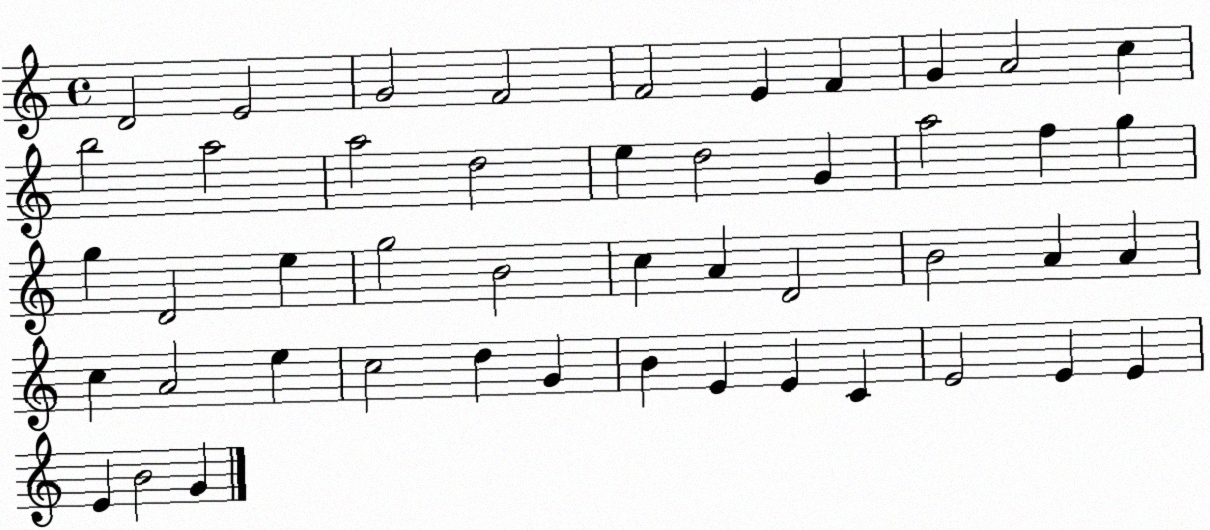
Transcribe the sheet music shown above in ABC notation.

X:1
T:
M:C
L:1/8
K:C
D4 E4 | G4 F4 | F4 E2 F2 | G2 A4 c2 |
b4 a4 | a4 d4 | e2 d4 G2 | a4 f2 g2 |
g2 D4 e2 | g4 B4 | c2 A2 D4 | B4 A2 A2 |
c2 A4 e2 | c4 d2 G2 | B2 E2 E2 C2 | E4 E2 E2 |
E2 B4 G2 |]